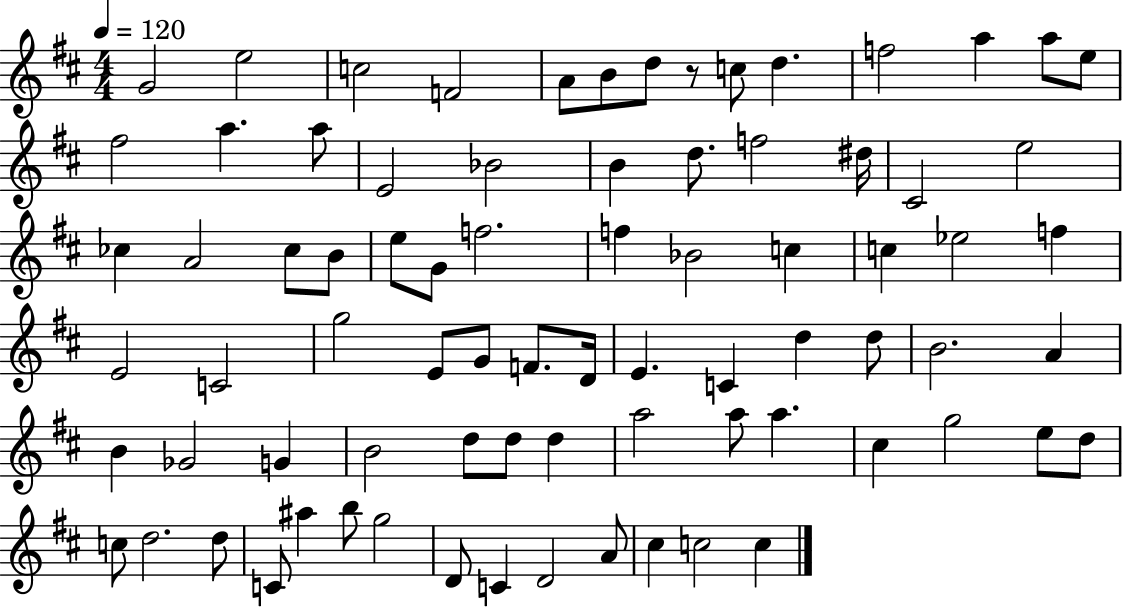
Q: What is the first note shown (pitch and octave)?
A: G4